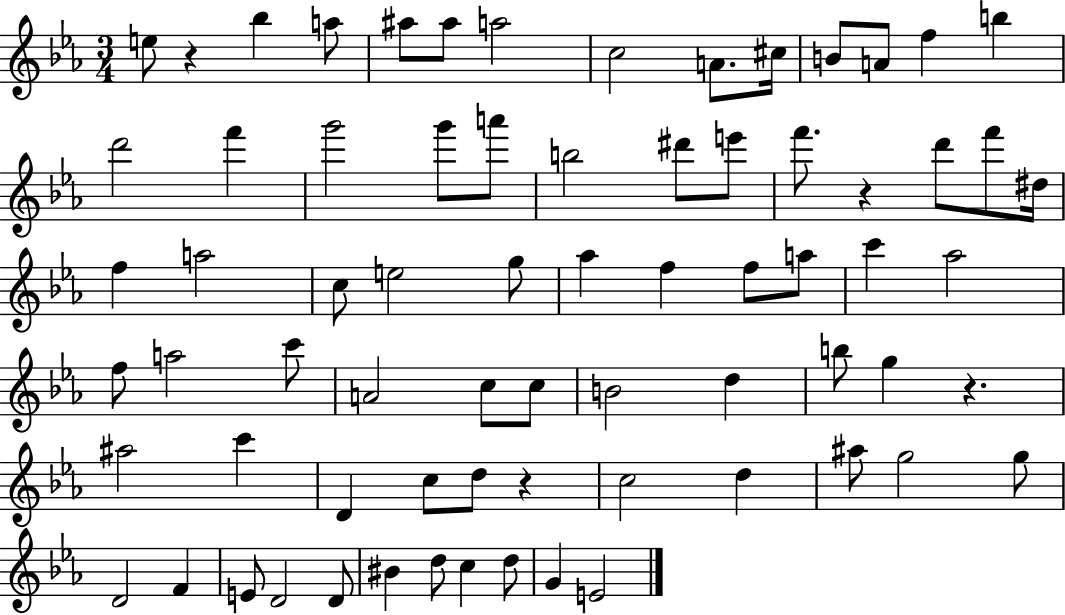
X:1
T:
M:3/4
L:1/8
K:Eb
=e z2 b2 =a | ^a ^a =a4 | c4 =A3/2 ^c/2 | =B =A f2 =b2 |
d'4 f'2 | g'4 g' =a' | =b4 ^d' =e' | f'3/2 z2 d' f' ^d/2 |
f2 =a4 | c =e4 g | a2 f2 f =a | c'2 a4 |
f =a4 c' | =A4 c c | =B4 d2 | =b g2 z3 |
^a4 c'2 | D2 c d z2 | c4 d2 | ^a g4 g |
D4 F2 | =E D4 D | ^B2 d c2 d | G2 =E4 |]